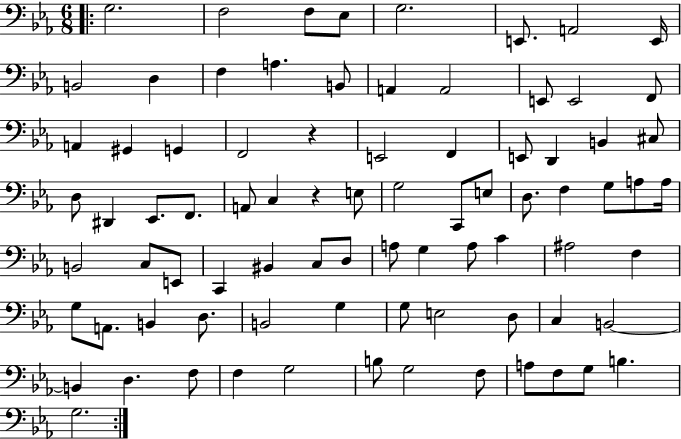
G3/h. F3/h F3/e Eb3/e G3/h. E2/e. A2/h E2/s B2/h D3/q F3/q A3/q. B2/e A2/q A2/h E2/e E2/h F2/e A2/q G#2/q G2/q F2/h R/q E2/h F2/q E2/e D2/q B2/q C#3/e D3/e D#2/q Eb2/e. F2/e. A2/e C3/q R/q E3/e G3/h C2/e E3/e D3/e. F3/q G3/e A3/e A3/s B2/h C3/e E2/e C2/q B#2/q C3/e D3/e A3/e G3/q A3/e C4/q A#3/h F3/q G3/e A2/e. B2/q D3/e. B2/h G3/q G3/e E3/h D3/e C3/q B2/h B2/q D3/q. F3/e F3/q G3/h B3/e G3/h F3/e A3/e F3/e G3/e B3/q. G3/h.